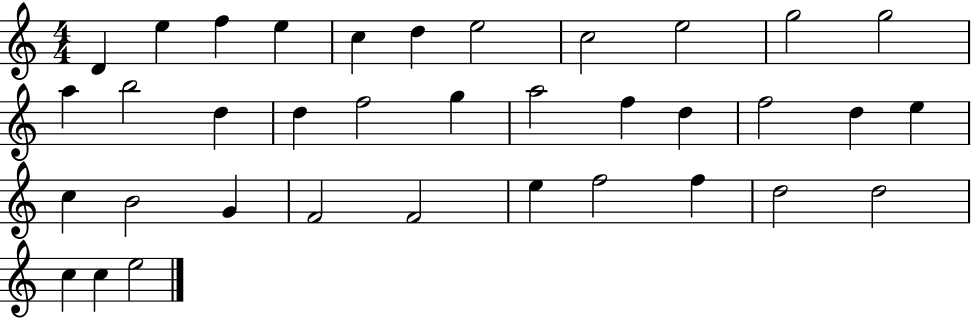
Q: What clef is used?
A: treble